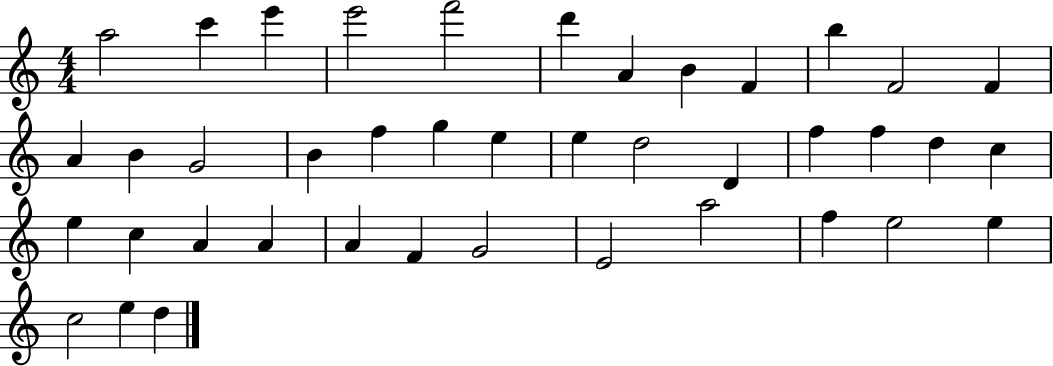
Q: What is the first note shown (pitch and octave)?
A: A5